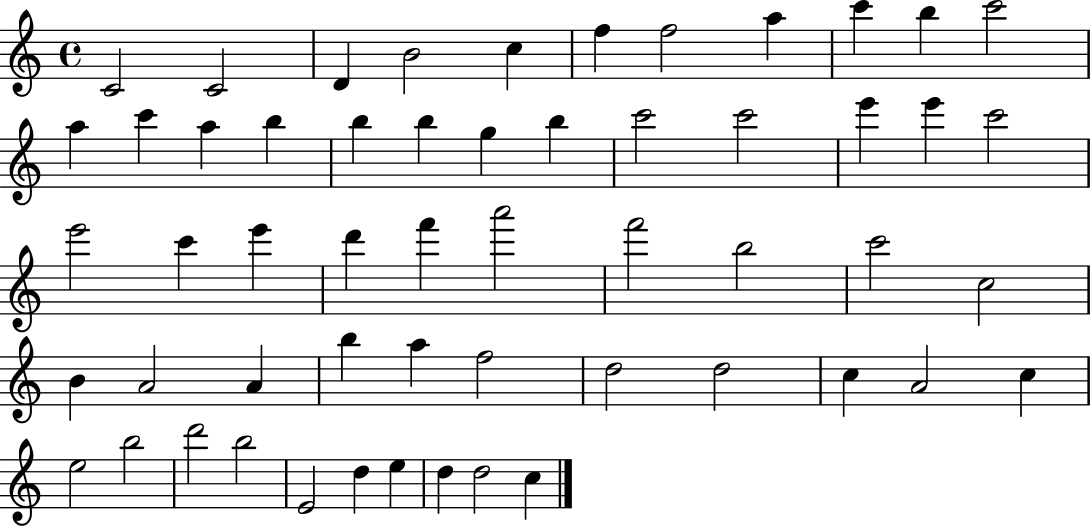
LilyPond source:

{
  \clef treble
  \time 4/4
  \defaultTimeSignature
  \key c \major
  c'2 c'2 | d'4 b'2 c''4 | f''4 f''2 a''4 | c'''4 b''4 c'''2 | \break a''4 c'''4 a''4 b''4 | b''4 b''4 g''4 b''4 | c'''2 c'''2 | e'''4 e'''4 c'''2 | \break e'''2 c'''4 e'''4 | d'''4 f'''4 a'''2 | f'''2 b''2 | c'''2 c''2 | \break b'4 a'2 a'4 | b''4 a''4 f''2 | d''2 d''2 | c''4 a'2 c''4 | \break e''2 b''2 | d'''2 b''2 | e'2 d''4 e''4 | d''4 d''2 c''4 | \break \bar "|."
}